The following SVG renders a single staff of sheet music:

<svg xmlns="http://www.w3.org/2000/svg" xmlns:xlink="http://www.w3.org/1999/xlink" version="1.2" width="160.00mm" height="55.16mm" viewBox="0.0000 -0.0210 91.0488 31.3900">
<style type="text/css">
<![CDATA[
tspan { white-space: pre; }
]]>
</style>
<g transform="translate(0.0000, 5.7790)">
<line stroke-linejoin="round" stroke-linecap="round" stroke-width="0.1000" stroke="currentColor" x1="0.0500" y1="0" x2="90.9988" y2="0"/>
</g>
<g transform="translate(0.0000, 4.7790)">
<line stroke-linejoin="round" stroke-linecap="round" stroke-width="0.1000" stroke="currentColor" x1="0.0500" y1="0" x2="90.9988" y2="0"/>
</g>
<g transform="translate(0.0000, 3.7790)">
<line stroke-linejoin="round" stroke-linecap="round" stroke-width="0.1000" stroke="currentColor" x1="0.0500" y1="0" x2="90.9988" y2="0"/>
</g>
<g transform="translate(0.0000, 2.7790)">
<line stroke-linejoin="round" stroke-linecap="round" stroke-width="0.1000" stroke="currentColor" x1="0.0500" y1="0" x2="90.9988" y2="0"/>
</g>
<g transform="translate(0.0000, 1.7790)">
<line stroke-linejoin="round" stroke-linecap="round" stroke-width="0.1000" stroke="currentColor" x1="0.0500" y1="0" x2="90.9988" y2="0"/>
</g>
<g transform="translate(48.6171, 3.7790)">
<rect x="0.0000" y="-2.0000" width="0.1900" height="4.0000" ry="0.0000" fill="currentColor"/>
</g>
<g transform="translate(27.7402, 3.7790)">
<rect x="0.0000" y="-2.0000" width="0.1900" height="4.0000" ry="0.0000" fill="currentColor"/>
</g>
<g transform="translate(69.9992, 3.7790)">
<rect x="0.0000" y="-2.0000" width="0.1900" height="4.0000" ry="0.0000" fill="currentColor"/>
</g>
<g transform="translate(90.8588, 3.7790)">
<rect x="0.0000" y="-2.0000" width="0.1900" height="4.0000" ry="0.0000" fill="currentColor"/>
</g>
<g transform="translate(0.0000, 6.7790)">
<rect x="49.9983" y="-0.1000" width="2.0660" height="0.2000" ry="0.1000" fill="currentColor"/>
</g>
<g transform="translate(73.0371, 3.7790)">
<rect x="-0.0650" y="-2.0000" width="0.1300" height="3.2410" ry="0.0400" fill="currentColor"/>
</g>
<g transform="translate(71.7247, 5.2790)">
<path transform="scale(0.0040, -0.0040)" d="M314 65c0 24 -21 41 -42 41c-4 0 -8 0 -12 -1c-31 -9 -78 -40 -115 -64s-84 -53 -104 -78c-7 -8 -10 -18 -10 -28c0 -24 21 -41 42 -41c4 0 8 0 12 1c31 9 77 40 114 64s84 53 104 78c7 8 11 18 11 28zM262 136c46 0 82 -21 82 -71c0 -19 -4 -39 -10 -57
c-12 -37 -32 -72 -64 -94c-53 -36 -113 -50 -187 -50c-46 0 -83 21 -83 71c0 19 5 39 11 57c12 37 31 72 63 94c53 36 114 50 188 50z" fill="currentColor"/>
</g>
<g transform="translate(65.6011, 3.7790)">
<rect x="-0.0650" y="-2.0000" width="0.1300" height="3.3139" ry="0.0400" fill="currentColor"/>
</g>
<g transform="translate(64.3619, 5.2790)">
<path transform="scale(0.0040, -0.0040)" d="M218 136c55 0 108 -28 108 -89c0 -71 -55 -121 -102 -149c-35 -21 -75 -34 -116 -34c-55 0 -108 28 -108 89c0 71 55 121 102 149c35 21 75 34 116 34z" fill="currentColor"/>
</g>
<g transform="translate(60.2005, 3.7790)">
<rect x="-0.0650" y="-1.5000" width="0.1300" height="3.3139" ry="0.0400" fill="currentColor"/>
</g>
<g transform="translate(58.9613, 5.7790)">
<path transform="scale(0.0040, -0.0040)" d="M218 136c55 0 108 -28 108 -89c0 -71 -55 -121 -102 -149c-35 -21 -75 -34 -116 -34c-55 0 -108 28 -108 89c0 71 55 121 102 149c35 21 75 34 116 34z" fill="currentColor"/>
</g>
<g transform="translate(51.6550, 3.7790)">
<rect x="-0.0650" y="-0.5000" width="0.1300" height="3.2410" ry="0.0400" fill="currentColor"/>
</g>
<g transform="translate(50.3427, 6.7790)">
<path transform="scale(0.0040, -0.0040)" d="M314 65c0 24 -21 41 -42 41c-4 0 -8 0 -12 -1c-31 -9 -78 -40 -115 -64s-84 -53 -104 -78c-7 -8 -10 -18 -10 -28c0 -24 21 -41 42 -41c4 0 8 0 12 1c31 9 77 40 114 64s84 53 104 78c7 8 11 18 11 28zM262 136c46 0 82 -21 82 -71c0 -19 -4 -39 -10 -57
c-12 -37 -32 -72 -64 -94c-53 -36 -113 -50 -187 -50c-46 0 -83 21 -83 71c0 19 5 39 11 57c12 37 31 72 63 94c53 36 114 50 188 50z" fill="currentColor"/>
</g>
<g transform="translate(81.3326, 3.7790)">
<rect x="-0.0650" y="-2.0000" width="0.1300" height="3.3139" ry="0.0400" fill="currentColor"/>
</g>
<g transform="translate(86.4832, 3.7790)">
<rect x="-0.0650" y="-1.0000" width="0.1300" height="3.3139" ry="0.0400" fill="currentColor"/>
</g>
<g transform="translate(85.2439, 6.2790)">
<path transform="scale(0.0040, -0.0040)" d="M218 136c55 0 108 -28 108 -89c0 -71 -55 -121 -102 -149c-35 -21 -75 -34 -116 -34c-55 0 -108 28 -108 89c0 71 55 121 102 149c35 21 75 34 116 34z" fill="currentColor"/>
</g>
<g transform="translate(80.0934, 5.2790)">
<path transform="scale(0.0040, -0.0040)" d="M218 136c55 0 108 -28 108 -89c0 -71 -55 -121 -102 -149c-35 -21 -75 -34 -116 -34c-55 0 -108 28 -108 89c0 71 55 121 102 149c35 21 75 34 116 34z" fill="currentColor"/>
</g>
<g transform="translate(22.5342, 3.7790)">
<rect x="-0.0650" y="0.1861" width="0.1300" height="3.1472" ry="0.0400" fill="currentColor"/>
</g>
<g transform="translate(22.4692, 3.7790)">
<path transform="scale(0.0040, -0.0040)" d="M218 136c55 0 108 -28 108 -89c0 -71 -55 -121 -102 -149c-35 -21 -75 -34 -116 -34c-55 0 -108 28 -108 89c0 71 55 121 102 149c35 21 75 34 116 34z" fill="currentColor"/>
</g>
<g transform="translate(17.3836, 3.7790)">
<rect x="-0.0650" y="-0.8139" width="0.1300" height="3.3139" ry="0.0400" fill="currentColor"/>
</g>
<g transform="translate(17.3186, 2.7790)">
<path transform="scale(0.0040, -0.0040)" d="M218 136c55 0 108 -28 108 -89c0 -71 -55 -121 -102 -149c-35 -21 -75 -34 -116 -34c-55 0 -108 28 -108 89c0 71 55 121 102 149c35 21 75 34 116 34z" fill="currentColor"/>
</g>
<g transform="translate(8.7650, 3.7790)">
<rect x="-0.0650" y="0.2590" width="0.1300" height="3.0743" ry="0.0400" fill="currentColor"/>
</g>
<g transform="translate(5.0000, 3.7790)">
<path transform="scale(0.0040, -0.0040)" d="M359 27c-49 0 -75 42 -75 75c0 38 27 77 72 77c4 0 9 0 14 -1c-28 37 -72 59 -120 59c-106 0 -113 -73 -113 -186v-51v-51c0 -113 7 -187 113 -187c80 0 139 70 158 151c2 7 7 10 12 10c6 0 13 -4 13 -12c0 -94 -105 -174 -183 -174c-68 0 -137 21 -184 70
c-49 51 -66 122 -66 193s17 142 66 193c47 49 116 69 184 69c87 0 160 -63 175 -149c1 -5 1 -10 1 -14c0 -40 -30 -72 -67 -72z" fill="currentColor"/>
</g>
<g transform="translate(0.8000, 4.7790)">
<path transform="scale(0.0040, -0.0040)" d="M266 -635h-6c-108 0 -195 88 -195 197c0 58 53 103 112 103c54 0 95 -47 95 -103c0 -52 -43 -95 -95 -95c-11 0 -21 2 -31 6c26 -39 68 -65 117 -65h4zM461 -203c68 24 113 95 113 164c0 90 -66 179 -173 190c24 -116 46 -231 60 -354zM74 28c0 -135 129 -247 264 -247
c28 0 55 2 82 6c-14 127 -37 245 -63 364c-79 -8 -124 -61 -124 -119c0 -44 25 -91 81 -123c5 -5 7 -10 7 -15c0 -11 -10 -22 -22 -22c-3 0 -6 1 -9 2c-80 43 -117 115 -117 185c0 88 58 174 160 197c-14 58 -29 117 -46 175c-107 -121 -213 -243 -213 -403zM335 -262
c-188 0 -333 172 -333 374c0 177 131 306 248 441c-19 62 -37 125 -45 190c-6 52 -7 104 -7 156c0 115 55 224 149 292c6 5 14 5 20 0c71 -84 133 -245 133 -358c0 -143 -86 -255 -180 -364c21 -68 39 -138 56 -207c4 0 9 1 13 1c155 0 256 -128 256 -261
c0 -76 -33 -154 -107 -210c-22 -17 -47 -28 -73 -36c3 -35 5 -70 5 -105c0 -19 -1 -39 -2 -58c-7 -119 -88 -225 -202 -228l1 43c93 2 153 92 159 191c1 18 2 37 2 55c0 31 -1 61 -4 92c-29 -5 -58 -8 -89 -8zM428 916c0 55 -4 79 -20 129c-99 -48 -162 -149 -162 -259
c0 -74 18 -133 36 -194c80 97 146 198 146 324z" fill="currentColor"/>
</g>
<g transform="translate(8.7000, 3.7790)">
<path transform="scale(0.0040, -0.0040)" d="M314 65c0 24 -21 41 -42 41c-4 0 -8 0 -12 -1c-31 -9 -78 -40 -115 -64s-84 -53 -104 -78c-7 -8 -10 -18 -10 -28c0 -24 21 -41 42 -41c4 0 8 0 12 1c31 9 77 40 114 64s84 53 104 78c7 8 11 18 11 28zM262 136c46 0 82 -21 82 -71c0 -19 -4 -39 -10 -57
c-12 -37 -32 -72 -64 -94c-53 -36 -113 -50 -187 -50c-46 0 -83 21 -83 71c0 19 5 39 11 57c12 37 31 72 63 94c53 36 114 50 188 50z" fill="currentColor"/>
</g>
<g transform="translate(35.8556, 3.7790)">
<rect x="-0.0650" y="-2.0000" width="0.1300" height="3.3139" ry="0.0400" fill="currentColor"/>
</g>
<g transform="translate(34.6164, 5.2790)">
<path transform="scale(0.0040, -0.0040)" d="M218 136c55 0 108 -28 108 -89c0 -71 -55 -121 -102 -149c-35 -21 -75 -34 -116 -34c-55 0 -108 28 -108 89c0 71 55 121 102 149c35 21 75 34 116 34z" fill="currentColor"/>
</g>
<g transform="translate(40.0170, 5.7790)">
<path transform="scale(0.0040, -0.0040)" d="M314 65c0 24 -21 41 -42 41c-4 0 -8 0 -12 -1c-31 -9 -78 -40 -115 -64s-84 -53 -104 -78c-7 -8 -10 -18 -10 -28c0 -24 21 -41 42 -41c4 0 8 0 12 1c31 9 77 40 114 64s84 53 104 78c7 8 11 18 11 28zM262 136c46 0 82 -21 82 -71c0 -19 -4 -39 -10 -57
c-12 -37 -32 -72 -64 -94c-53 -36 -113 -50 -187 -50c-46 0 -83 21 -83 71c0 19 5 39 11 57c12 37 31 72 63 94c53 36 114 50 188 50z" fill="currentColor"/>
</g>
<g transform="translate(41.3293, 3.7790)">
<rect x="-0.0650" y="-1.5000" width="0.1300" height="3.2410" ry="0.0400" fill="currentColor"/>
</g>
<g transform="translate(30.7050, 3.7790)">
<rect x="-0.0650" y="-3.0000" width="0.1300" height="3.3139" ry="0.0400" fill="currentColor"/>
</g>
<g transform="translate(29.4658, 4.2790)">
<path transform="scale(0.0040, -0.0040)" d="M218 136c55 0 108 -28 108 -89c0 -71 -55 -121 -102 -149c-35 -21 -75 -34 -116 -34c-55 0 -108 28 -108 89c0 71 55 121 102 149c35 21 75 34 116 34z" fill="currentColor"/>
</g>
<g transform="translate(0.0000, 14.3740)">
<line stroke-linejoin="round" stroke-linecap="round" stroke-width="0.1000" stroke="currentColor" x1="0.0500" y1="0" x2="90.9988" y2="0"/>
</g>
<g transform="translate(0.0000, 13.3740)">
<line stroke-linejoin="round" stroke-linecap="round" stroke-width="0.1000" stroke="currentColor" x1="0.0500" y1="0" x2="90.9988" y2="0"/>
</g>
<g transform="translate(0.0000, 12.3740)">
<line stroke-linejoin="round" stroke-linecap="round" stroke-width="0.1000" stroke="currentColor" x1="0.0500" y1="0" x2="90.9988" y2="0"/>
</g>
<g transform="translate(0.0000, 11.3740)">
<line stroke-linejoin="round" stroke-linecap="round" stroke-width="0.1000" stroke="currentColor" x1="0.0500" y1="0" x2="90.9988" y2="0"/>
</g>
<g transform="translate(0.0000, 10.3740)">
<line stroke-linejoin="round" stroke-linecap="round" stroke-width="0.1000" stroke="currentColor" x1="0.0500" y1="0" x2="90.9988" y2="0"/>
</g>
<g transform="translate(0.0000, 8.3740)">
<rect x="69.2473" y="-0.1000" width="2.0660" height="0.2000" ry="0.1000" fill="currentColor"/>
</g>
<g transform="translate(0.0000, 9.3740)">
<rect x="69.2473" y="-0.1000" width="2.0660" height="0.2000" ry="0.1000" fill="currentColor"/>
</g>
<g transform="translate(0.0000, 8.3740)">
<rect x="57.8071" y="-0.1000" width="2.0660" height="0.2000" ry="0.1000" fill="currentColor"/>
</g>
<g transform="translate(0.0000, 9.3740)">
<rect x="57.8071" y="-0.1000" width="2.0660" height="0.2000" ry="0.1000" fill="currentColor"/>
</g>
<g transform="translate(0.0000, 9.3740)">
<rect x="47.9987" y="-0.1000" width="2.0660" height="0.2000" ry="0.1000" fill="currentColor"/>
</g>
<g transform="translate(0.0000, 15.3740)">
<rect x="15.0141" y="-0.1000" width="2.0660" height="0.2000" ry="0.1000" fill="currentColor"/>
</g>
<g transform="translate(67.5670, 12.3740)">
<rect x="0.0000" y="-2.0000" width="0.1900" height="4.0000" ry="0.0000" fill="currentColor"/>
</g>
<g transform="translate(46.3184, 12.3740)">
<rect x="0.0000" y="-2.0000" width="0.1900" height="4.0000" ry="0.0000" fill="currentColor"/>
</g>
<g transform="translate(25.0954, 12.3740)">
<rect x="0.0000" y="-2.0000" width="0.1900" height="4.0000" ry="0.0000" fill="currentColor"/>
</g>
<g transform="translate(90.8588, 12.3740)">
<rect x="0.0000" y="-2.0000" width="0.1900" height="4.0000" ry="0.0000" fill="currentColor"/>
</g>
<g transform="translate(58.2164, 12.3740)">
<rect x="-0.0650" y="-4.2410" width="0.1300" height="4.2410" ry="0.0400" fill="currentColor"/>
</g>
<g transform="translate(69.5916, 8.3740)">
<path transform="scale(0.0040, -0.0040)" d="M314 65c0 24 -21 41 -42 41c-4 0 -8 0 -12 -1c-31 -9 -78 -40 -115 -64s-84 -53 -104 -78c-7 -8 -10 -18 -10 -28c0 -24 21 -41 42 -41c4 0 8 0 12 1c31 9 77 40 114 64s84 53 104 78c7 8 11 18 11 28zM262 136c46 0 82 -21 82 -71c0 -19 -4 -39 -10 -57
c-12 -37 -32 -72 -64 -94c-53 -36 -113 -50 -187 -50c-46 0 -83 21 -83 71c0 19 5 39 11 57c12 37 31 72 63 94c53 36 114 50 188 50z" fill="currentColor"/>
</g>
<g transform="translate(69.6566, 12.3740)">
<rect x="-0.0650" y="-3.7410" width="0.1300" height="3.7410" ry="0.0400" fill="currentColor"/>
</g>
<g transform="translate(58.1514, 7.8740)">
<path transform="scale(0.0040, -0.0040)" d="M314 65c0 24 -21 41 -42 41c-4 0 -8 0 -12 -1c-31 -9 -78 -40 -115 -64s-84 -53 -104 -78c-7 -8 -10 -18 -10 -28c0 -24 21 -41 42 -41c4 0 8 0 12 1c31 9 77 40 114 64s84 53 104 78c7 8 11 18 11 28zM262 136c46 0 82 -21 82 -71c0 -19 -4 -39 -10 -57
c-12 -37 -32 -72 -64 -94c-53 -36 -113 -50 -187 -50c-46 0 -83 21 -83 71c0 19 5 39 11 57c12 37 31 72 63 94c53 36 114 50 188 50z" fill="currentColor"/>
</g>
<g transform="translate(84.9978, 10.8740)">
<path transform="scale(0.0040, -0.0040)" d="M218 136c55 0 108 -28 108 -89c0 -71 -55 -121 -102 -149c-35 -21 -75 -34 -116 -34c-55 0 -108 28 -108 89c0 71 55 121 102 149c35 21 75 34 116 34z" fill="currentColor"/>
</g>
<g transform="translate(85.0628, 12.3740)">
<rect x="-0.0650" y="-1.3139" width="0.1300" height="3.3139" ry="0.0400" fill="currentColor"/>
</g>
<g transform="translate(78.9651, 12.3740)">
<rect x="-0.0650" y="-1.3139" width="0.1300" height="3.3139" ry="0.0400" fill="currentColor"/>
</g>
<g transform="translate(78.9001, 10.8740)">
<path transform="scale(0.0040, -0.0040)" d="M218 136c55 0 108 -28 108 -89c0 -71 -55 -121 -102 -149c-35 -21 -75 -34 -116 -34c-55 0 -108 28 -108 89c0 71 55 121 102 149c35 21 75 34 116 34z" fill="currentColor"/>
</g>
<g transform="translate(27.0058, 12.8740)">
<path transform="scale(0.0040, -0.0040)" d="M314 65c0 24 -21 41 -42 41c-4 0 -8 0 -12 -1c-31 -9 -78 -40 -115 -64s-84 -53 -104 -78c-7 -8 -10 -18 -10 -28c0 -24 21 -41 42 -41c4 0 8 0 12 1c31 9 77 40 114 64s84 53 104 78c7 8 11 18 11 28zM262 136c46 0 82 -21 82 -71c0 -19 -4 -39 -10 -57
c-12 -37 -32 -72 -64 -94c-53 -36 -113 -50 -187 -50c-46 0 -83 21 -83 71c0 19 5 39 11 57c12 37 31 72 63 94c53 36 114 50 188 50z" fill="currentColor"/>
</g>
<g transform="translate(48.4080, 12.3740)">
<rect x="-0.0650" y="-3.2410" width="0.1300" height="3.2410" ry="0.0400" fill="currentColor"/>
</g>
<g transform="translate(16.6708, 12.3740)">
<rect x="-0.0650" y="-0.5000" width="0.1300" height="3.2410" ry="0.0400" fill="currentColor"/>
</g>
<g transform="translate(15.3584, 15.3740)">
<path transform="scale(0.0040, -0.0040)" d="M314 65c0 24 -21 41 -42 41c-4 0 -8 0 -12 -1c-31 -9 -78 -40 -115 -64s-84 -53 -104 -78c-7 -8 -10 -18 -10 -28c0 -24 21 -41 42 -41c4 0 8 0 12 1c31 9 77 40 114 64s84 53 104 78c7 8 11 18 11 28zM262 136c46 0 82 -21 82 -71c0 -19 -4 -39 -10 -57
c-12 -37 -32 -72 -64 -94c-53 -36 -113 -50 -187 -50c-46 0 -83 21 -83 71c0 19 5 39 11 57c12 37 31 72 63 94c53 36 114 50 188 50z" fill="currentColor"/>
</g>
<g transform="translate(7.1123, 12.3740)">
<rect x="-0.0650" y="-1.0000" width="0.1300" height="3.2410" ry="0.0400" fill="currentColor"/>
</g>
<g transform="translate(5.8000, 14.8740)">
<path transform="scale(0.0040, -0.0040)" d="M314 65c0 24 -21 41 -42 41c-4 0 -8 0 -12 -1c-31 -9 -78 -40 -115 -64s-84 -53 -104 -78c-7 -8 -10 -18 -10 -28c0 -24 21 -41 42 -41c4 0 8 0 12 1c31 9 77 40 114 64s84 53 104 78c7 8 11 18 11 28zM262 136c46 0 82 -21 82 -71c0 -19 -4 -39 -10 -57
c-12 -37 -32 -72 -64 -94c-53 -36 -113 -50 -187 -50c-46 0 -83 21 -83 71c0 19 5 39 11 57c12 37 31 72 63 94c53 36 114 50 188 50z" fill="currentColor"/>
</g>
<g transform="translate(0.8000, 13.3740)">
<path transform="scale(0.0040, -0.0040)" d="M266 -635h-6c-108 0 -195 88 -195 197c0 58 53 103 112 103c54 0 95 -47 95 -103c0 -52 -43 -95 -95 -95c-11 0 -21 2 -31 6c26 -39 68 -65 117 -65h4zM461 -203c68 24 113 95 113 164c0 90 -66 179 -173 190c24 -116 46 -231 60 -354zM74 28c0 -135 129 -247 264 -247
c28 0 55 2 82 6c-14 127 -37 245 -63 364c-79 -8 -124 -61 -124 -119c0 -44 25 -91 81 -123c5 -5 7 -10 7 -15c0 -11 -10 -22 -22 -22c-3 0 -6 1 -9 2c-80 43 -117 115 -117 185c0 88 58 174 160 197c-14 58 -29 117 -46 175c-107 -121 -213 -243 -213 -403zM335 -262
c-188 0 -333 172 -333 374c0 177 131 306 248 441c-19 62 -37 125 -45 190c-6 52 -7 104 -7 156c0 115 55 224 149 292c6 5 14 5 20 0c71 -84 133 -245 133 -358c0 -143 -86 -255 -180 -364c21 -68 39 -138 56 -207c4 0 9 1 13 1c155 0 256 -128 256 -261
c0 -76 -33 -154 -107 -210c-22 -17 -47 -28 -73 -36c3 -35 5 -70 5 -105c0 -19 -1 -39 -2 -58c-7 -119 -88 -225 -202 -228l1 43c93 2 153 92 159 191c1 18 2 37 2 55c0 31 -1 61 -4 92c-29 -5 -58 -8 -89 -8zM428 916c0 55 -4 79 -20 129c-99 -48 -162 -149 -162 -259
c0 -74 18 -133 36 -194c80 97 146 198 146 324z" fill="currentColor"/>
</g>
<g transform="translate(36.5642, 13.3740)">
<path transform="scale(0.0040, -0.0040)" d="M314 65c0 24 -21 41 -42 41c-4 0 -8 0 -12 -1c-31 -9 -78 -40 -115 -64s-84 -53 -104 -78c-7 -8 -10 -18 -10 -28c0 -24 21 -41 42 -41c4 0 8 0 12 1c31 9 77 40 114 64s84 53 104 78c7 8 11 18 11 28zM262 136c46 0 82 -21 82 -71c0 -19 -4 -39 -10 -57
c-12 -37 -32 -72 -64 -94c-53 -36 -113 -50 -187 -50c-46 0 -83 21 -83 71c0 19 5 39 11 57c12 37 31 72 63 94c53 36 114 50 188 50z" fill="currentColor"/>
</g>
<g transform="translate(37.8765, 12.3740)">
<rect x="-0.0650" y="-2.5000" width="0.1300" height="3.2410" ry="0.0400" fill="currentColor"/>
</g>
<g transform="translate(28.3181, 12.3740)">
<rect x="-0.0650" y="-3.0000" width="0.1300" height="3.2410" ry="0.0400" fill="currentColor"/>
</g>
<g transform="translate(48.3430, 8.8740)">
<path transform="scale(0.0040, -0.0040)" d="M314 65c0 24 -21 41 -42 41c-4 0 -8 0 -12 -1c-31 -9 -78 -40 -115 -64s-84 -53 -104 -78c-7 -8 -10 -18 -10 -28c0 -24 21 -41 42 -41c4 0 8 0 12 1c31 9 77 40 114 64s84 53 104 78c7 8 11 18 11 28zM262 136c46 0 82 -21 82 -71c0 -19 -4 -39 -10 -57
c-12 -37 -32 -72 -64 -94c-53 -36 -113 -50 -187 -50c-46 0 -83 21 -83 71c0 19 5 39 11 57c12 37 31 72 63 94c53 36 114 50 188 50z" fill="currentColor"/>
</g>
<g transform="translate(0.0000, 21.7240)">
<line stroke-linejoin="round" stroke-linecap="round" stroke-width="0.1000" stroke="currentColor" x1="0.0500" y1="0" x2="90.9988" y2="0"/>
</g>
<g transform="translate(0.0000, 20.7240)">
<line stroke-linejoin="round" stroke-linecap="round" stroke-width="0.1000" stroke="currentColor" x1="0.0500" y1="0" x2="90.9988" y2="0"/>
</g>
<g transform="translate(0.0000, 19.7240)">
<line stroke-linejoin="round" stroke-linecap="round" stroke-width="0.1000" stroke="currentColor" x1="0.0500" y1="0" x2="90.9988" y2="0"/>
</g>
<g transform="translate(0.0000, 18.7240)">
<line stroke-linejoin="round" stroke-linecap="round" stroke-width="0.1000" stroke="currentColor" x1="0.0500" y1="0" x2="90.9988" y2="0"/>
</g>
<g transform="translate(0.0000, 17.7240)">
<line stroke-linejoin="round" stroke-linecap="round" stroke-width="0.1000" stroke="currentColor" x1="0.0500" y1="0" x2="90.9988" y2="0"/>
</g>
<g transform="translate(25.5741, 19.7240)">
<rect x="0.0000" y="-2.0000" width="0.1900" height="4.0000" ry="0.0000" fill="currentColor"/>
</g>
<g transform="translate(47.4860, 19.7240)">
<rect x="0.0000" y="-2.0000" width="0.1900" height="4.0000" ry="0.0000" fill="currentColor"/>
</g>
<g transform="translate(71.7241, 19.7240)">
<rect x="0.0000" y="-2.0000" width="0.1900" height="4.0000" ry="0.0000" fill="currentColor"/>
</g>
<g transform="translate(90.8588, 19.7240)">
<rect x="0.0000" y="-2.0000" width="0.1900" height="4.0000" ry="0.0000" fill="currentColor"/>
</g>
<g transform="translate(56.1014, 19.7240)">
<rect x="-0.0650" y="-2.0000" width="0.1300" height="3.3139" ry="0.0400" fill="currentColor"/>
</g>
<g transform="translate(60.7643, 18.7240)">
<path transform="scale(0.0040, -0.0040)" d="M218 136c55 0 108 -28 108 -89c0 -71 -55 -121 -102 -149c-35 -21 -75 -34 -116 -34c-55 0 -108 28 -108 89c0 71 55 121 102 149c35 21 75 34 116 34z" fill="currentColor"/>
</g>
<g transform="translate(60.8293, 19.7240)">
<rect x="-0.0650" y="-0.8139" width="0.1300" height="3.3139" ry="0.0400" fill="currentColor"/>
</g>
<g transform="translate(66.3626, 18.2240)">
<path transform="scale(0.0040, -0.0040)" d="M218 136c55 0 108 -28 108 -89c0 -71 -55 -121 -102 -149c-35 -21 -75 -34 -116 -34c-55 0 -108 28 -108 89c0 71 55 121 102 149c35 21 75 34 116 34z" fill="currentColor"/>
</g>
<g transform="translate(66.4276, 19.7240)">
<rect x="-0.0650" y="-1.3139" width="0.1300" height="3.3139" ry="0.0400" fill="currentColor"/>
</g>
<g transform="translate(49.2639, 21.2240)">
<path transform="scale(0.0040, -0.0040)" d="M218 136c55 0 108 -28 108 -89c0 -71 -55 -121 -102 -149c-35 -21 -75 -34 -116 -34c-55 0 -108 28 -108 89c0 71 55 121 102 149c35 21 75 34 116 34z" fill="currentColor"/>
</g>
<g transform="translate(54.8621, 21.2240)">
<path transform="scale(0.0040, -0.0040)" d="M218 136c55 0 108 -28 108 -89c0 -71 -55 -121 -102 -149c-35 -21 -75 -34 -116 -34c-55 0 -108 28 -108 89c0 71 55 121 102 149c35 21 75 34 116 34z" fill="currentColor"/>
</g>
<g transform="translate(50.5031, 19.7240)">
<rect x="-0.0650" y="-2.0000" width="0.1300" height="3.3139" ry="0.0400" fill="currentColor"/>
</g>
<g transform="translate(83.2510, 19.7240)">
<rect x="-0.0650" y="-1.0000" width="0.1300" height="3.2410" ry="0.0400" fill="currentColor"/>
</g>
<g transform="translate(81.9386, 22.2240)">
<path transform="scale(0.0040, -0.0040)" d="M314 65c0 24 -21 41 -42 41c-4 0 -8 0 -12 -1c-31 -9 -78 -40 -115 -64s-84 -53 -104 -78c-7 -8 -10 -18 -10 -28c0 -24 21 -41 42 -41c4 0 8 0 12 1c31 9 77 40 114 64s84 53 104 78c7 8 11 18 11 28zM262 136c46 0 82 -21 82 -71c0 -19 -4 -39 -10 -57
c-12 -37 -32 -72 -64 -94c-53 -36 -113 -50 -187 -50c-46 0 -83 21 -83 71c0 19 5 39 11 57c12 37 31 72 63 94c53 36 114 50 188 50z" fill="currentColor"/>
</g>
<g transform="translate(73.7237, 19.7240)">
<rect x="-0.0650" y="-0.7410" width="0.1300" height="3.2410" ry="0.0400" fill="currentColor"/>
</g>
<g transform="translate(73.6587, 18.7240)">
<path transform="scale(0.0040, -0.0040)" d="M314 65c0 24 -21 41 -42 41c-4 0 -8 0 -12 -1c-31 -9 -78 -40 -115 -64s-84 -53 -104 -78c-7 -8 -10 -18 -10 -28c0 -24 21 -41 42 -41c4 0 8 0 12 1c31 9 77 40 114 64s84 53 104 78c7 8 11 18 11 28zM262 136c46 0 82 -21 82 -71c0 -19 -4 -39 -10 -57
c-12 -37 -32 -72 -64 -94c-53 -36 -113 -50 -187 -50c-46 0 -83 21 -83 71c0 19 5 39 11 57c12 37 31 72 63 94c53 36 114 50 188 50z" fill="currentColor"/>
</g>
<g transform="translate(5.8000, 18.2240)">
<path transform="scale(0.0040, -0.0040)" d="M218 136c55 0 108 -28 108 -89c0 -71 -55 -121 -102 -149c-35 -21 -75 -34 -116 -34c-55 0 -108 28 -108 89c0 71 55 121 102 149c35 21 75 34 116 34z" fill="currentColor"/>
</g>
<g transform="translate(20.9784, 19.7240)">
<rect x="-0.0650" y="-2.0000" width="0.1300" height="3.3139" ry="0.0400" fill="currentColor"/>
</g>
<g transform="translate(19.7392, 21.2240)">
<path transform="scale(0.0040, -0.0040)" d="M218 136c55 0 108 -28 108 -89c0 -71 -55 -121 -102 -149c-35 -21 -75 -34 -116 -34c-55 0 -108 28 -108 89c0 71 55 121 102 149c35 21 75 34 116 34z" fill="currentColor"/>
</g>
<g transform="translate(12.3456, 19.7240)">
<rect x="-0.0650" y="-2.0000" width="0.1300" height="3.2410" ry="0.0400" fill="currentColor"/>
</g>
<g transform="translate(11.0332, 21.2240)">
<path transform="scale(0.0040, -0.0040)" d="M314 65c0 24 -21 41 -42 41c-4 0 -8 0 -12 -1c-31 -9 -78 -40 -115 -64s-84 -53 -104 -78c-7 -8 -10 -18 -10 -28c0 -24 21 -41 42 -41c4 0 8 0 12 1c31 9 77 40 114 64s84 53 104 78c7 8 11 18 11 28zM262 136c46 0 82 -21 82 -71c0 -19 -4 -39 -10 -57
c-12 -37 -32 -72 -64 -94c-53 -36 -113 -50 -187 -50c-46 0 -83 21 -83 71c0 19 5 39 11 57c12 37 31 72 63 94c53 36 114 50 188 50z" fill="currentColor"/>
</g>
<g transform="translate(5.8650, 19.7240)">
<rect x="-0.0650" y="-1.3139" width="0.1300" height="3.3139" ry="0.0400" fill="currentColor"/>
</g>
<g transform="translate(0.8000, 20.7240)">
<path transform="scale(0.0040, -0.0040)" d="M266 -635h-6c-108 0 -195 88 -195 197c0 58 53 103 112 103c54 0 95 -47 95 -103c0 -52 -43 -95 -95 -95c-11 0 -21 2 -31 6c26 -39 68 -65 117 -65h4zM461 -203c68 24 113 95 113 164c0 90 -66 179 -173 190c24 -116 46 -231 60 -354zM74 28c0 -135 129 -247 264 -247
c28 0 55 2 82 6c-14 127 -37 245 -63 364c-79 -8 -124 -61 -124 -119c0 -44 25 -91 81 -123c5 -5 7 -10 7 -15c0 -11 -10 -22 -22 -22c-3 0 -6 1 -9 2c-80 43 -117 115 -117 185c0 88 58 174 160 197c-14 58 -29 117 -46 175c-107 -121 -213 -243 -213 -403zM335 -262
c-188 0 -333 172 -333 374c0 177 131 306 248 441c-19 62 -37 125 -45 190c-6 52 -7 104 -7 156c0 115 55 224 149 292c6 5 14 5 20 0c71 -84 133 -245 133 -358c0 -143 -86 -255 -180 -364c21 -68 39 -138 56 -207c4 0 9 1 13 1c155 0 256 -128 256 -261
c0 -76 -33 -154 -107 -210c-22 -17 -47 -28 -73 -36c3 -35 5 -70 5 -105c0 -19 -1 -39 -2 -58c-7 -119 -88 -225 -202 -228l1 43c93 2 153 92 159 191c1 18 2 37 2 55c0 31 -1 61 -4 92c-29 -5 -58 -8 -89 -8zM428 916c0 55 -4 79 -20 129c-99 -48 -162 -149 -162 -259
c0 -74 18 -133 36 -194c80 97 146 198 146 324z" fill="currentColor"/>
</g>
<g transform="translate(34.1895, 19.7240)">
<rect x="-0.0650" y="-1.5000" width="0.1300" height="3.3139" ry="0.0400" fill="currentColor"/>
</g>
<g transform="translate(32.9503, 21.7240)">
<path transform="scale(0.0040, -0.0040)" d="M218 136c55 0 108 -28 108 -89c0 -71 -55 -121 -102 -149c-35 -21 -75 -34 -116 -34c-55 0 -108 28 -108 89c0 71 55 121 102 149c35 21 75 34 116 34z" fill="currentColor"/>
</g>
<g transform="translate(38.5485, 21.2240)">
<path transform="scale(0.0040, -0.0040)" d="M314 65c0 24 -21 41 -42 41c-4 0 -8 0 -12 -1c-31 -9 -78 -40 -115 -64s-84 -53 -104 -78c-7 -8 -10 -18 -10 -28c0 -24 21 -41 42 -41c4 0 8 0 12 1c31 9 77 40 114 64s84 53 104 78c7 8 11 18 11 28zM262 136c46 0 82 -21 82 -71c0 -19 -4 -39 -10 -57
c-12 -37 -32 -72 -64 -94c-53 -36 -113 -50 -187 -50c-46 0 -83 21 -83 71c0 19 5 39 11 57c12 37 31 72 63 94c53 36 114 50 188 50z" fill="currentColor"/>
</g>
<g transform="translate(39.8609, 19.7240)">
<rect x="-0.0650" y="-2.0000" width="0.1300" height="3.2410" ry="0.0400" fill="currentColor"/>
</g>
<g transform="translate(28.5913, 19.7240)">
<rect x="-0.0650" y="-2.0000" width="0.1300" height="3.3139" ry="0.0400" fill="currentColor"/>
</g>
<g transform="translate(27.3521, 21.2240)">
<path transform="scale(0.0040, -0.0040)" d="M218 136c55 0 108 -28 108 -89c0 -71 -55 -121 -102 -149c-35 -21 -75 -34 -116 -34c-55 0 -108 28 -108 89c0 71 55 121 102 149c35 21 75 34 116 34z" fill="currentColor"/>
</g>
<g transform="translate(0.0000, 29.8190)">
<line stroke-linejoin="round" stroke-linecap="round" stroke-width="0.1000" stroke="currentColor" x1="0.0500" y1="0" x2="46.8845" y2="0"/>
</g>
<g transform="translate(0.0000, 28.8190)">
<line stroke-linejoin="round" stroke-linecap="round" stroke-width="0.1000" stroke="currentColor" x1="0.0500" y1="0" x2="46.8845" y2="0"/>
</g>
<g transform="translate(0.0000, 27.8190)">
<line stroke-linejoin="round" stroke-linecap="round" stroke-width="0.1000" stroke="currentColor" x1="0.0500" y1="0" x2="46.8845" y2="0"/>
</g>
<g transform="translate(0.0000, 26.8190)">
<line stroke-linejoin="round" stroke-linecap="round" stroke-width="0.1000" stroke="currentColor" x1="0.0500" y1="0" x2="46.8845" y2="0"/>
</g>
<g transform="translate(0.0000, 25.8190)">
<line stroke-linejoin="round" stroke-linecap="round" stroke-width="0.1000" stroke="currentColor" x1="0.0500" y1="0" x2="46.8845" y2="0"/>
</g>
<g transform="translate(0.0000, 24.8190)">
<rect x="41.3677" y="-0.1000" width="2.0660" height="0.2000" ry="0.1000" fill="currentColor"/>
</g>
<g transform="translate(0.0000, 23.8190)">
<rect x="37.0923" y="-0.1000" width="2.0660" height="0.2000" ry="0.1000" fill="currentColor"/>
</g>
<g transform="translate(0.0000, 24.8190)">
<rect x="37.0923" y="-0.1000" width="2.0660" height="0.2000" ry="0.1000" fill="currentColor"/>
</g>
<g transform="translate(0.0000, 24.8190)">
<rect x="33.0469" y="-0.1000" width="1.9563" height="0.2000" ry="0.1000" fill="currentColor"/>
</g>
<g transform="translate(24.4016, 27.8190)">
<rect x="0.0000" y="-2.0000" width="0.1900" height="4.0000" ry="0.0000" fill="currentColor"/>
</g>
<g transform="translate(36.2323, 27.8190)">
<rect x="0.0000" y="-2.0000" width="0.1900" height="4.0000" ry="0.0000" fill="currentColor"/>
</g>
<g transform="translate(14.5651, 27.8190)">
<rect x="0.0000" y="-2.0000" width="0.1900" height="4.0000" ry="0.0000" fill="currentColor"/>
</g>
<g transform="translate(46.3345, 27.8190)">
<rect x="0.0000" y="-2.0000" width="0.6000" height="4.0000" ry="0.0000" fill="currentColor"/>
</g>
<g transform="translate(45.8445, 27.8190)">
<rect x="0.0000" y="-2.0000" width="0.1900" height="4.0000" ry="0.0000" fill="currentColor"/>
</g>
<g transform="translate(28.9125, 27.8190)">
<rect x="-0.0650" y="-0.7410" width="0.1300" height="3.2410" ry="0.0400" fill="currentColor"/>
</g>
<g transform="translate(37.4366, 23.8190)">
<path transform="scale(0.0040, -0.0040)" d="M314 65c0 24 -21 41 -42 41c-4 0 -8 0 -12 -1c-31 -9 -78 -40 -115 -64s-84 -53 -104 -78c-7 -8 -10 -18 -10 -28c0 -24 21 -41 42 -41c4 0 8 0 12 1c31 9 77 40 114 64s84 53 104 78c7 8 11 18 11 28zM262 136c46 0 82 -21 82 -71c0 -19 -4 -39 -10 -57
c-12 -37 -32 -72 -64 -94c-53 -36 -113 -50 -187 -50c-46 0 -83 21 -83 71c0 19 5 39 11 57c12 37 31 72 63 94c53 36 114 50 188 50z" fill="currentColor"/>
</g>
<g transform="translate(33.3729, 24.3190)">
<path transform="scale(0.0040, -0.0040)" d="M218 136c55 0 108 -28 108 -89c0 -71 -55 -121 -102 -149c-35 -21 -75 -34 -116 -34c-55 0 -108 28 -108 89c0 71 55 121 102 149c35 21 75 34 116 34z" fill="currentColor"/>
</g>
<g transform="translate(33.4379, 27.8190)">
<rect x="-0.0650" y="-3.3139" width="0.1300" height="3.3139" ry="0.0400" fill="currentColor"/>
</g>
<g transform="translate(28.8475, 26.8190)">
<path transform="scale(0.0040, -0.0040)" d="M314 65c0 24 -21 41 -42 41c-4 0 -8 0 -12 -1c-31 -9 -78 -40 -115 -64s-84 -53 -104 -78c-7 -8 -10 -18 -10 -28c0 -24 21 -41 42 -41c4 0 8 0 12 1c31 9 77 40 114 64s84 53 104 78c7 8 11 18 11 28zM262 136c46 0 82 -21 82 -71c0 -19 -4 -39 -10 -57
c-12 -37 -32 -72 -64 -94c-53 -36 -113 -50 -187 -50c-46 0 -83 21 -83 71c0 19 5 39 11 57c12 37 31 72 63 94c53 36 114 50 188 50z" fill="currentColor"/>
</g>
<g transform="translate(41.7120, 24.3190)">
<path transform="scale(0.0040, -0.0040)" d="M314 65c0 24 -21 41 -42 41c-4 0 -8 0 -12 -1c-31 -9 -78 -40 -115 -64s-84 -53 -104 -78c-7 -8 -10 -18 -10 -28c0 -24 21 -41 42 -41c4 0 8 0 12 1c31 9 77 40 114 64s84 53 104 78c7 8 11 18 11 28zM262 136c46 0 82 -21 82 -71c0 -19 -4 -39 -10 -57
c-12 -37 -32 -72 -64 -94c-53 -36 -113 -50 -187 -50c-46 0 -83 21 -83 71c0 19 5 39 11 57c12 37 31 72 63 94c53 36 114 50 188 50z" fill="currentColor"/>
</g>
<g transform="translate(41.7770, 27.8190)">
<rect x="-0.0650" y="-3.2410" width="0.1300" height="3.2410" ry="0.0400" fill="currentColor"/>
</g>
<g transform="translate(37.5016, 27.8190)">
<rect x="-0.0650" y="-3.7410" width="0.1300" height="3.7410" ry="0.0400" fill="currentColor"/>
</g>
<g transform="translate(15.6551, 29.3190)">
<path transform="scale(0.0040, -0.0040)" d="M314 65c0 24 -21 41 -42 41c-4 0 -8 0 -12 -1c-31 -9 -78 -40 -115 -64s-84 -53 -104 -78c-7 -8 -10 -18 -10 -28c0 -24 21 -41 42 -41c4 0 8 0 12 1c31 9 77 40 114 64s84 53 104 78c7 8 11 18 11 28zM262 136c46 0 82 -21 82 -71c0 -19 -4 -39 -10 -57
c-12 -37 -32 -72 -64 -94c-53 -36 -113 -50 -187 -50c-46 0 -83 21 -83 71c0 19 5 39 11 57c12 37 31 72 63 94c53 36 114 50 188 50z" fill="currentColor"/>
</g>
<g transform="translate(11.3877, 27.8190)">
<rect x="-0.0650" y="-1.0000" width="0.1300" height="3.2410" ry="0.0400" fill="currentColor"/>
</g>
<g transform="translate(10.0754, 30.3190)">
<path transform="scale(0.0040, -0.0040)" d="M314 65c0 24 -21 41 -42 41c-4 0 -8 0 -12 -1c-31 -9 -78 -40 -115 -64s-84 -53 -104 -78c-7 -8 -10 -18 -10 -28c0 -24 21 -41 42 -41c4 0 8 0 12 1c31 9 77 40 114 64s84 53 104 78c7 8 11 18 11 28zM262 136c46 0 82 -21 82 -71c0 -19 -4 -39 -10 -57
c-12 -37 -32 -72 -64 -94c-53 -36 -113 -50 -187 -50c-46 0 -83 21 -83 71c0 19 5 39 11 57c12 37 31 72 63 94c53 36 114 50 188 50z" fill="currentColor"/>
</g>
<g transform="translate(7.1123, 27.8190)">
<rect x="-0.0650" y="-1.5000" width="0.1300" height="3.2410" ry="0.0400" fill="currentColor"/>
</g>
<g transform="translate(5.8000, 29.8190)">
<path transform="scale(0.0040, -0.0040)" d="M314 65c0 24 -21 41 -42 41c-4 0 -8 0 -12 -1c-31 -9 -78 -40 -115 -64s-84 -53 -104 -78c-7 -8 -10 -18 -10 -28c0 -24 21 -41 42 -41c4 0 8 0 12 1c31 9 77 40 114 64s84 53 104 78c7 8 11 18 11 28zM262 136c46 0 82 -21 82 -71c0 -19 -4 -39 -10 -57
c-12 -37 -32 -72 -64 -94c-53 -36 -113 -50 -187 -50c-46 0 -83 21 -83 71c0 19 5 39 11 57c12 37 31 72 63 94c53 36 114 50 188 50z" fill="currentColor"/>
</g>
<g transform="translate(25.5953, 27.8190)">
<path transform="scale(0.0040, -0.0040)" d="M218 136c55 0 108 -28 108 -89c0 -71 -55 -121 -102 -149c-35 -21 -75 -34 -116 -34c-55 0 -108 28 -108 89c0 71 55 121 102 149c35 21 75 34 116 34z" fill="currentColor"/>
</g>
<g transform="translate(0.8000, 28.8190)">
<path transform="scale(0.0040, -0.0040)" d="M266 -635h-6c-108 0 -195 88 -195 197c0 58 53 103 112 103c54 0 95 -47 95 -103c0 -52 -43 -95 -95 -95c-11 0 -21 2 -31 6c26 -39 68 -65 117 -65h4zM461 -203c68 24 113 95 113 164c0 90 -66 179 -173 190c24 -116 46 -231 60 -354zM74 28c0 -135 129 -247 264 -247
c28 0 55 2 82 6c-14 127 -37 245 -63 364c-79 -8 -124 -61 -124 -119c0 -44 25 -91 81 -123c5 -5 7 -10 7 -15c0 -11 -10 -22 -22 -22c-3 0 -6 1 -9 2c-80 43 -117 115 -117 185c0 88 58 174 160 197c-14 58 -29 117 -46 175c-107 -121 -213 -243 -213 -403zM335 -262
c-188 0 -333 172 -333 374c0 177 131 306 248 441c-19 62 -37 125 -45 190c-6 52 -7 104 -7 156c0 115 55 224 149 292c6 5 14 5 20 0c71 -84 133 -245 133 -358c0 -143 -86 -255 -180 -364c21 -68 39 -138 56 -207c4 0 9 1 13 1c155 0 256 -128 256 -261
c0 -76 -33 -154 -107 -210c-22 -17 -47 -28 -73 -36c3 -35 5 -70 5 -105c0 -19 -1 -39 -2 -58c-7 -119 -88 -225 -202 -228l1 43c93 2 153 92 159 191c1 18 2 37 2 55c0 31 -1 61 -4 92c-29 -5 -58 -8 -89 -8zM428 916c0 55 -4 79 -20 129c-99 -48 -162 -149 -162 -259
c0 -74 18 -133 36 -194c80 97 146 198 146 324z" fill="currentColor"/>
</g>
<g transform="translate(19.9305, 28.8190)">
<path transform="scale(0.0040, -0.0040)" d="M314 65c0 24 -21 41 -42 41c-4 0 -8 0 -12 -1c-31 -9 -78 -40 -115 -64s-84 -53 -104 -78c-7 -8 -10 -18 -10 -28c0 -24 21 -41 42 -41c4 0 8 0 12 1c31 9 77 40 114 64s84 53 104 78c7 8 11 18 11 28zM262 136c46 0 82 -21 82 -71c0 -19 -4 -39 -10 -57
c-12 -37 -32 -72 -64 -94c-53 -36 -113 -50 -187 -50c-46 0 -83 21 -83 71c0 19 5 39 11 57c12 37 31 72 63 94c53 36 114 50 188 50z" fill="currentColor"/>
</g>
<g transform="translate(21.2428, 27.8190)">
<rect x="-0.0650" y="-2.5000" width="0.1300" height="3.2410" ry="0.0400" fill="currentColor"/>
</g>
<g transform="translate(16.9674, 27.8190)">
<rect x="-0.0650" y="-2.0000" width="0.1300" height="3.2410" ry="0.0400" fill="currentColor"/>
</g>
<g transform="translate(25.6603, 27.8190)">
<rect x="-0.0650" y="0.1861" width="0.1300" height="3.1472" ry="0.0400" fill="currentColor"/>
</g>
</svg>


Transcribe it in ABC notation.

X:1
T:
M:C
L:1/8
K:C
B4 d2 B2 | A2 F2 E4 | C4 E2 F2 | F4 F2 D2 |
D4 C4 | A4 G4 | b4 d'4 | c'4 e2 e2 |
e2 F4 F2 | F2 E2 F4 | F2 F2 d2 e2 | d4 D4 |
E4 D4 | F4 G4 | B2 d4 b2 | c'4 b4 |]